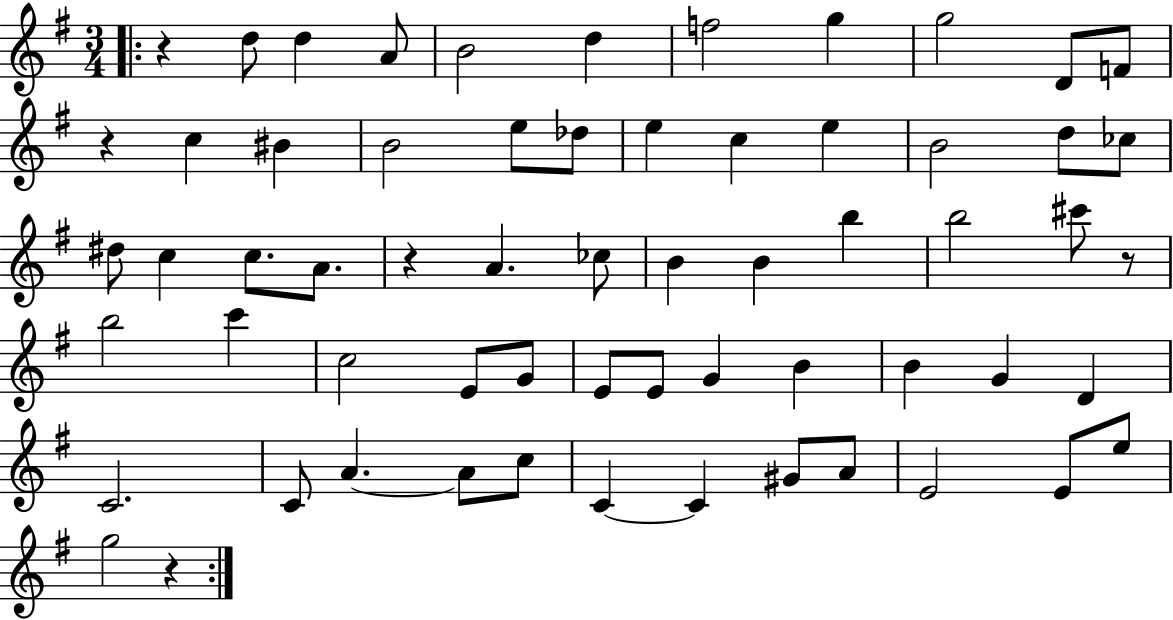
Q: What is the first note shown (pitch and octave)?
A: D5